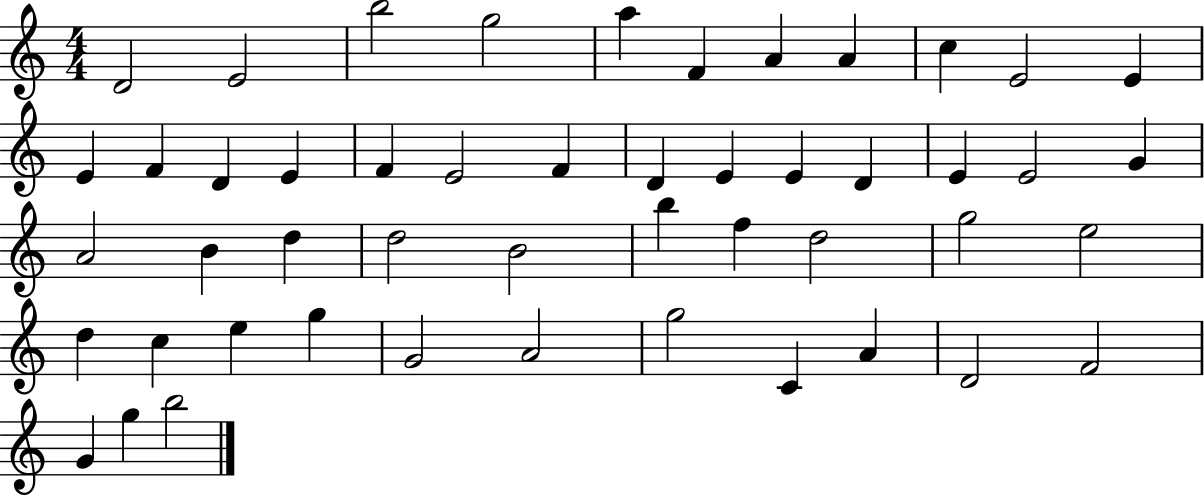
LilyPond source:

{
  \clef treble
  \numericTimeSignature
  \time 4/4
  \key c \major
  d'2 e'2 | b''2 g''2 | a''4 f'4 a'4 a'4 | c''4 e'2 e'4 | \break e'4 f'4 d'4 e'4 | f'4 e'2 f'4 | d'4 e'4 e'4 d'4 | e'4 e'2 g'4 | \break a'2 b'4 d''4 | d''2 b'2 | b''4 f''4 d''2 | g''2 e''2 | \break d''4 c''4 e''4 g''4 | g'2 a'2 | g''2 c'4 a'4 | d'2 f'2 | \break g'4 g''4 b''2 | \bar "|."
}